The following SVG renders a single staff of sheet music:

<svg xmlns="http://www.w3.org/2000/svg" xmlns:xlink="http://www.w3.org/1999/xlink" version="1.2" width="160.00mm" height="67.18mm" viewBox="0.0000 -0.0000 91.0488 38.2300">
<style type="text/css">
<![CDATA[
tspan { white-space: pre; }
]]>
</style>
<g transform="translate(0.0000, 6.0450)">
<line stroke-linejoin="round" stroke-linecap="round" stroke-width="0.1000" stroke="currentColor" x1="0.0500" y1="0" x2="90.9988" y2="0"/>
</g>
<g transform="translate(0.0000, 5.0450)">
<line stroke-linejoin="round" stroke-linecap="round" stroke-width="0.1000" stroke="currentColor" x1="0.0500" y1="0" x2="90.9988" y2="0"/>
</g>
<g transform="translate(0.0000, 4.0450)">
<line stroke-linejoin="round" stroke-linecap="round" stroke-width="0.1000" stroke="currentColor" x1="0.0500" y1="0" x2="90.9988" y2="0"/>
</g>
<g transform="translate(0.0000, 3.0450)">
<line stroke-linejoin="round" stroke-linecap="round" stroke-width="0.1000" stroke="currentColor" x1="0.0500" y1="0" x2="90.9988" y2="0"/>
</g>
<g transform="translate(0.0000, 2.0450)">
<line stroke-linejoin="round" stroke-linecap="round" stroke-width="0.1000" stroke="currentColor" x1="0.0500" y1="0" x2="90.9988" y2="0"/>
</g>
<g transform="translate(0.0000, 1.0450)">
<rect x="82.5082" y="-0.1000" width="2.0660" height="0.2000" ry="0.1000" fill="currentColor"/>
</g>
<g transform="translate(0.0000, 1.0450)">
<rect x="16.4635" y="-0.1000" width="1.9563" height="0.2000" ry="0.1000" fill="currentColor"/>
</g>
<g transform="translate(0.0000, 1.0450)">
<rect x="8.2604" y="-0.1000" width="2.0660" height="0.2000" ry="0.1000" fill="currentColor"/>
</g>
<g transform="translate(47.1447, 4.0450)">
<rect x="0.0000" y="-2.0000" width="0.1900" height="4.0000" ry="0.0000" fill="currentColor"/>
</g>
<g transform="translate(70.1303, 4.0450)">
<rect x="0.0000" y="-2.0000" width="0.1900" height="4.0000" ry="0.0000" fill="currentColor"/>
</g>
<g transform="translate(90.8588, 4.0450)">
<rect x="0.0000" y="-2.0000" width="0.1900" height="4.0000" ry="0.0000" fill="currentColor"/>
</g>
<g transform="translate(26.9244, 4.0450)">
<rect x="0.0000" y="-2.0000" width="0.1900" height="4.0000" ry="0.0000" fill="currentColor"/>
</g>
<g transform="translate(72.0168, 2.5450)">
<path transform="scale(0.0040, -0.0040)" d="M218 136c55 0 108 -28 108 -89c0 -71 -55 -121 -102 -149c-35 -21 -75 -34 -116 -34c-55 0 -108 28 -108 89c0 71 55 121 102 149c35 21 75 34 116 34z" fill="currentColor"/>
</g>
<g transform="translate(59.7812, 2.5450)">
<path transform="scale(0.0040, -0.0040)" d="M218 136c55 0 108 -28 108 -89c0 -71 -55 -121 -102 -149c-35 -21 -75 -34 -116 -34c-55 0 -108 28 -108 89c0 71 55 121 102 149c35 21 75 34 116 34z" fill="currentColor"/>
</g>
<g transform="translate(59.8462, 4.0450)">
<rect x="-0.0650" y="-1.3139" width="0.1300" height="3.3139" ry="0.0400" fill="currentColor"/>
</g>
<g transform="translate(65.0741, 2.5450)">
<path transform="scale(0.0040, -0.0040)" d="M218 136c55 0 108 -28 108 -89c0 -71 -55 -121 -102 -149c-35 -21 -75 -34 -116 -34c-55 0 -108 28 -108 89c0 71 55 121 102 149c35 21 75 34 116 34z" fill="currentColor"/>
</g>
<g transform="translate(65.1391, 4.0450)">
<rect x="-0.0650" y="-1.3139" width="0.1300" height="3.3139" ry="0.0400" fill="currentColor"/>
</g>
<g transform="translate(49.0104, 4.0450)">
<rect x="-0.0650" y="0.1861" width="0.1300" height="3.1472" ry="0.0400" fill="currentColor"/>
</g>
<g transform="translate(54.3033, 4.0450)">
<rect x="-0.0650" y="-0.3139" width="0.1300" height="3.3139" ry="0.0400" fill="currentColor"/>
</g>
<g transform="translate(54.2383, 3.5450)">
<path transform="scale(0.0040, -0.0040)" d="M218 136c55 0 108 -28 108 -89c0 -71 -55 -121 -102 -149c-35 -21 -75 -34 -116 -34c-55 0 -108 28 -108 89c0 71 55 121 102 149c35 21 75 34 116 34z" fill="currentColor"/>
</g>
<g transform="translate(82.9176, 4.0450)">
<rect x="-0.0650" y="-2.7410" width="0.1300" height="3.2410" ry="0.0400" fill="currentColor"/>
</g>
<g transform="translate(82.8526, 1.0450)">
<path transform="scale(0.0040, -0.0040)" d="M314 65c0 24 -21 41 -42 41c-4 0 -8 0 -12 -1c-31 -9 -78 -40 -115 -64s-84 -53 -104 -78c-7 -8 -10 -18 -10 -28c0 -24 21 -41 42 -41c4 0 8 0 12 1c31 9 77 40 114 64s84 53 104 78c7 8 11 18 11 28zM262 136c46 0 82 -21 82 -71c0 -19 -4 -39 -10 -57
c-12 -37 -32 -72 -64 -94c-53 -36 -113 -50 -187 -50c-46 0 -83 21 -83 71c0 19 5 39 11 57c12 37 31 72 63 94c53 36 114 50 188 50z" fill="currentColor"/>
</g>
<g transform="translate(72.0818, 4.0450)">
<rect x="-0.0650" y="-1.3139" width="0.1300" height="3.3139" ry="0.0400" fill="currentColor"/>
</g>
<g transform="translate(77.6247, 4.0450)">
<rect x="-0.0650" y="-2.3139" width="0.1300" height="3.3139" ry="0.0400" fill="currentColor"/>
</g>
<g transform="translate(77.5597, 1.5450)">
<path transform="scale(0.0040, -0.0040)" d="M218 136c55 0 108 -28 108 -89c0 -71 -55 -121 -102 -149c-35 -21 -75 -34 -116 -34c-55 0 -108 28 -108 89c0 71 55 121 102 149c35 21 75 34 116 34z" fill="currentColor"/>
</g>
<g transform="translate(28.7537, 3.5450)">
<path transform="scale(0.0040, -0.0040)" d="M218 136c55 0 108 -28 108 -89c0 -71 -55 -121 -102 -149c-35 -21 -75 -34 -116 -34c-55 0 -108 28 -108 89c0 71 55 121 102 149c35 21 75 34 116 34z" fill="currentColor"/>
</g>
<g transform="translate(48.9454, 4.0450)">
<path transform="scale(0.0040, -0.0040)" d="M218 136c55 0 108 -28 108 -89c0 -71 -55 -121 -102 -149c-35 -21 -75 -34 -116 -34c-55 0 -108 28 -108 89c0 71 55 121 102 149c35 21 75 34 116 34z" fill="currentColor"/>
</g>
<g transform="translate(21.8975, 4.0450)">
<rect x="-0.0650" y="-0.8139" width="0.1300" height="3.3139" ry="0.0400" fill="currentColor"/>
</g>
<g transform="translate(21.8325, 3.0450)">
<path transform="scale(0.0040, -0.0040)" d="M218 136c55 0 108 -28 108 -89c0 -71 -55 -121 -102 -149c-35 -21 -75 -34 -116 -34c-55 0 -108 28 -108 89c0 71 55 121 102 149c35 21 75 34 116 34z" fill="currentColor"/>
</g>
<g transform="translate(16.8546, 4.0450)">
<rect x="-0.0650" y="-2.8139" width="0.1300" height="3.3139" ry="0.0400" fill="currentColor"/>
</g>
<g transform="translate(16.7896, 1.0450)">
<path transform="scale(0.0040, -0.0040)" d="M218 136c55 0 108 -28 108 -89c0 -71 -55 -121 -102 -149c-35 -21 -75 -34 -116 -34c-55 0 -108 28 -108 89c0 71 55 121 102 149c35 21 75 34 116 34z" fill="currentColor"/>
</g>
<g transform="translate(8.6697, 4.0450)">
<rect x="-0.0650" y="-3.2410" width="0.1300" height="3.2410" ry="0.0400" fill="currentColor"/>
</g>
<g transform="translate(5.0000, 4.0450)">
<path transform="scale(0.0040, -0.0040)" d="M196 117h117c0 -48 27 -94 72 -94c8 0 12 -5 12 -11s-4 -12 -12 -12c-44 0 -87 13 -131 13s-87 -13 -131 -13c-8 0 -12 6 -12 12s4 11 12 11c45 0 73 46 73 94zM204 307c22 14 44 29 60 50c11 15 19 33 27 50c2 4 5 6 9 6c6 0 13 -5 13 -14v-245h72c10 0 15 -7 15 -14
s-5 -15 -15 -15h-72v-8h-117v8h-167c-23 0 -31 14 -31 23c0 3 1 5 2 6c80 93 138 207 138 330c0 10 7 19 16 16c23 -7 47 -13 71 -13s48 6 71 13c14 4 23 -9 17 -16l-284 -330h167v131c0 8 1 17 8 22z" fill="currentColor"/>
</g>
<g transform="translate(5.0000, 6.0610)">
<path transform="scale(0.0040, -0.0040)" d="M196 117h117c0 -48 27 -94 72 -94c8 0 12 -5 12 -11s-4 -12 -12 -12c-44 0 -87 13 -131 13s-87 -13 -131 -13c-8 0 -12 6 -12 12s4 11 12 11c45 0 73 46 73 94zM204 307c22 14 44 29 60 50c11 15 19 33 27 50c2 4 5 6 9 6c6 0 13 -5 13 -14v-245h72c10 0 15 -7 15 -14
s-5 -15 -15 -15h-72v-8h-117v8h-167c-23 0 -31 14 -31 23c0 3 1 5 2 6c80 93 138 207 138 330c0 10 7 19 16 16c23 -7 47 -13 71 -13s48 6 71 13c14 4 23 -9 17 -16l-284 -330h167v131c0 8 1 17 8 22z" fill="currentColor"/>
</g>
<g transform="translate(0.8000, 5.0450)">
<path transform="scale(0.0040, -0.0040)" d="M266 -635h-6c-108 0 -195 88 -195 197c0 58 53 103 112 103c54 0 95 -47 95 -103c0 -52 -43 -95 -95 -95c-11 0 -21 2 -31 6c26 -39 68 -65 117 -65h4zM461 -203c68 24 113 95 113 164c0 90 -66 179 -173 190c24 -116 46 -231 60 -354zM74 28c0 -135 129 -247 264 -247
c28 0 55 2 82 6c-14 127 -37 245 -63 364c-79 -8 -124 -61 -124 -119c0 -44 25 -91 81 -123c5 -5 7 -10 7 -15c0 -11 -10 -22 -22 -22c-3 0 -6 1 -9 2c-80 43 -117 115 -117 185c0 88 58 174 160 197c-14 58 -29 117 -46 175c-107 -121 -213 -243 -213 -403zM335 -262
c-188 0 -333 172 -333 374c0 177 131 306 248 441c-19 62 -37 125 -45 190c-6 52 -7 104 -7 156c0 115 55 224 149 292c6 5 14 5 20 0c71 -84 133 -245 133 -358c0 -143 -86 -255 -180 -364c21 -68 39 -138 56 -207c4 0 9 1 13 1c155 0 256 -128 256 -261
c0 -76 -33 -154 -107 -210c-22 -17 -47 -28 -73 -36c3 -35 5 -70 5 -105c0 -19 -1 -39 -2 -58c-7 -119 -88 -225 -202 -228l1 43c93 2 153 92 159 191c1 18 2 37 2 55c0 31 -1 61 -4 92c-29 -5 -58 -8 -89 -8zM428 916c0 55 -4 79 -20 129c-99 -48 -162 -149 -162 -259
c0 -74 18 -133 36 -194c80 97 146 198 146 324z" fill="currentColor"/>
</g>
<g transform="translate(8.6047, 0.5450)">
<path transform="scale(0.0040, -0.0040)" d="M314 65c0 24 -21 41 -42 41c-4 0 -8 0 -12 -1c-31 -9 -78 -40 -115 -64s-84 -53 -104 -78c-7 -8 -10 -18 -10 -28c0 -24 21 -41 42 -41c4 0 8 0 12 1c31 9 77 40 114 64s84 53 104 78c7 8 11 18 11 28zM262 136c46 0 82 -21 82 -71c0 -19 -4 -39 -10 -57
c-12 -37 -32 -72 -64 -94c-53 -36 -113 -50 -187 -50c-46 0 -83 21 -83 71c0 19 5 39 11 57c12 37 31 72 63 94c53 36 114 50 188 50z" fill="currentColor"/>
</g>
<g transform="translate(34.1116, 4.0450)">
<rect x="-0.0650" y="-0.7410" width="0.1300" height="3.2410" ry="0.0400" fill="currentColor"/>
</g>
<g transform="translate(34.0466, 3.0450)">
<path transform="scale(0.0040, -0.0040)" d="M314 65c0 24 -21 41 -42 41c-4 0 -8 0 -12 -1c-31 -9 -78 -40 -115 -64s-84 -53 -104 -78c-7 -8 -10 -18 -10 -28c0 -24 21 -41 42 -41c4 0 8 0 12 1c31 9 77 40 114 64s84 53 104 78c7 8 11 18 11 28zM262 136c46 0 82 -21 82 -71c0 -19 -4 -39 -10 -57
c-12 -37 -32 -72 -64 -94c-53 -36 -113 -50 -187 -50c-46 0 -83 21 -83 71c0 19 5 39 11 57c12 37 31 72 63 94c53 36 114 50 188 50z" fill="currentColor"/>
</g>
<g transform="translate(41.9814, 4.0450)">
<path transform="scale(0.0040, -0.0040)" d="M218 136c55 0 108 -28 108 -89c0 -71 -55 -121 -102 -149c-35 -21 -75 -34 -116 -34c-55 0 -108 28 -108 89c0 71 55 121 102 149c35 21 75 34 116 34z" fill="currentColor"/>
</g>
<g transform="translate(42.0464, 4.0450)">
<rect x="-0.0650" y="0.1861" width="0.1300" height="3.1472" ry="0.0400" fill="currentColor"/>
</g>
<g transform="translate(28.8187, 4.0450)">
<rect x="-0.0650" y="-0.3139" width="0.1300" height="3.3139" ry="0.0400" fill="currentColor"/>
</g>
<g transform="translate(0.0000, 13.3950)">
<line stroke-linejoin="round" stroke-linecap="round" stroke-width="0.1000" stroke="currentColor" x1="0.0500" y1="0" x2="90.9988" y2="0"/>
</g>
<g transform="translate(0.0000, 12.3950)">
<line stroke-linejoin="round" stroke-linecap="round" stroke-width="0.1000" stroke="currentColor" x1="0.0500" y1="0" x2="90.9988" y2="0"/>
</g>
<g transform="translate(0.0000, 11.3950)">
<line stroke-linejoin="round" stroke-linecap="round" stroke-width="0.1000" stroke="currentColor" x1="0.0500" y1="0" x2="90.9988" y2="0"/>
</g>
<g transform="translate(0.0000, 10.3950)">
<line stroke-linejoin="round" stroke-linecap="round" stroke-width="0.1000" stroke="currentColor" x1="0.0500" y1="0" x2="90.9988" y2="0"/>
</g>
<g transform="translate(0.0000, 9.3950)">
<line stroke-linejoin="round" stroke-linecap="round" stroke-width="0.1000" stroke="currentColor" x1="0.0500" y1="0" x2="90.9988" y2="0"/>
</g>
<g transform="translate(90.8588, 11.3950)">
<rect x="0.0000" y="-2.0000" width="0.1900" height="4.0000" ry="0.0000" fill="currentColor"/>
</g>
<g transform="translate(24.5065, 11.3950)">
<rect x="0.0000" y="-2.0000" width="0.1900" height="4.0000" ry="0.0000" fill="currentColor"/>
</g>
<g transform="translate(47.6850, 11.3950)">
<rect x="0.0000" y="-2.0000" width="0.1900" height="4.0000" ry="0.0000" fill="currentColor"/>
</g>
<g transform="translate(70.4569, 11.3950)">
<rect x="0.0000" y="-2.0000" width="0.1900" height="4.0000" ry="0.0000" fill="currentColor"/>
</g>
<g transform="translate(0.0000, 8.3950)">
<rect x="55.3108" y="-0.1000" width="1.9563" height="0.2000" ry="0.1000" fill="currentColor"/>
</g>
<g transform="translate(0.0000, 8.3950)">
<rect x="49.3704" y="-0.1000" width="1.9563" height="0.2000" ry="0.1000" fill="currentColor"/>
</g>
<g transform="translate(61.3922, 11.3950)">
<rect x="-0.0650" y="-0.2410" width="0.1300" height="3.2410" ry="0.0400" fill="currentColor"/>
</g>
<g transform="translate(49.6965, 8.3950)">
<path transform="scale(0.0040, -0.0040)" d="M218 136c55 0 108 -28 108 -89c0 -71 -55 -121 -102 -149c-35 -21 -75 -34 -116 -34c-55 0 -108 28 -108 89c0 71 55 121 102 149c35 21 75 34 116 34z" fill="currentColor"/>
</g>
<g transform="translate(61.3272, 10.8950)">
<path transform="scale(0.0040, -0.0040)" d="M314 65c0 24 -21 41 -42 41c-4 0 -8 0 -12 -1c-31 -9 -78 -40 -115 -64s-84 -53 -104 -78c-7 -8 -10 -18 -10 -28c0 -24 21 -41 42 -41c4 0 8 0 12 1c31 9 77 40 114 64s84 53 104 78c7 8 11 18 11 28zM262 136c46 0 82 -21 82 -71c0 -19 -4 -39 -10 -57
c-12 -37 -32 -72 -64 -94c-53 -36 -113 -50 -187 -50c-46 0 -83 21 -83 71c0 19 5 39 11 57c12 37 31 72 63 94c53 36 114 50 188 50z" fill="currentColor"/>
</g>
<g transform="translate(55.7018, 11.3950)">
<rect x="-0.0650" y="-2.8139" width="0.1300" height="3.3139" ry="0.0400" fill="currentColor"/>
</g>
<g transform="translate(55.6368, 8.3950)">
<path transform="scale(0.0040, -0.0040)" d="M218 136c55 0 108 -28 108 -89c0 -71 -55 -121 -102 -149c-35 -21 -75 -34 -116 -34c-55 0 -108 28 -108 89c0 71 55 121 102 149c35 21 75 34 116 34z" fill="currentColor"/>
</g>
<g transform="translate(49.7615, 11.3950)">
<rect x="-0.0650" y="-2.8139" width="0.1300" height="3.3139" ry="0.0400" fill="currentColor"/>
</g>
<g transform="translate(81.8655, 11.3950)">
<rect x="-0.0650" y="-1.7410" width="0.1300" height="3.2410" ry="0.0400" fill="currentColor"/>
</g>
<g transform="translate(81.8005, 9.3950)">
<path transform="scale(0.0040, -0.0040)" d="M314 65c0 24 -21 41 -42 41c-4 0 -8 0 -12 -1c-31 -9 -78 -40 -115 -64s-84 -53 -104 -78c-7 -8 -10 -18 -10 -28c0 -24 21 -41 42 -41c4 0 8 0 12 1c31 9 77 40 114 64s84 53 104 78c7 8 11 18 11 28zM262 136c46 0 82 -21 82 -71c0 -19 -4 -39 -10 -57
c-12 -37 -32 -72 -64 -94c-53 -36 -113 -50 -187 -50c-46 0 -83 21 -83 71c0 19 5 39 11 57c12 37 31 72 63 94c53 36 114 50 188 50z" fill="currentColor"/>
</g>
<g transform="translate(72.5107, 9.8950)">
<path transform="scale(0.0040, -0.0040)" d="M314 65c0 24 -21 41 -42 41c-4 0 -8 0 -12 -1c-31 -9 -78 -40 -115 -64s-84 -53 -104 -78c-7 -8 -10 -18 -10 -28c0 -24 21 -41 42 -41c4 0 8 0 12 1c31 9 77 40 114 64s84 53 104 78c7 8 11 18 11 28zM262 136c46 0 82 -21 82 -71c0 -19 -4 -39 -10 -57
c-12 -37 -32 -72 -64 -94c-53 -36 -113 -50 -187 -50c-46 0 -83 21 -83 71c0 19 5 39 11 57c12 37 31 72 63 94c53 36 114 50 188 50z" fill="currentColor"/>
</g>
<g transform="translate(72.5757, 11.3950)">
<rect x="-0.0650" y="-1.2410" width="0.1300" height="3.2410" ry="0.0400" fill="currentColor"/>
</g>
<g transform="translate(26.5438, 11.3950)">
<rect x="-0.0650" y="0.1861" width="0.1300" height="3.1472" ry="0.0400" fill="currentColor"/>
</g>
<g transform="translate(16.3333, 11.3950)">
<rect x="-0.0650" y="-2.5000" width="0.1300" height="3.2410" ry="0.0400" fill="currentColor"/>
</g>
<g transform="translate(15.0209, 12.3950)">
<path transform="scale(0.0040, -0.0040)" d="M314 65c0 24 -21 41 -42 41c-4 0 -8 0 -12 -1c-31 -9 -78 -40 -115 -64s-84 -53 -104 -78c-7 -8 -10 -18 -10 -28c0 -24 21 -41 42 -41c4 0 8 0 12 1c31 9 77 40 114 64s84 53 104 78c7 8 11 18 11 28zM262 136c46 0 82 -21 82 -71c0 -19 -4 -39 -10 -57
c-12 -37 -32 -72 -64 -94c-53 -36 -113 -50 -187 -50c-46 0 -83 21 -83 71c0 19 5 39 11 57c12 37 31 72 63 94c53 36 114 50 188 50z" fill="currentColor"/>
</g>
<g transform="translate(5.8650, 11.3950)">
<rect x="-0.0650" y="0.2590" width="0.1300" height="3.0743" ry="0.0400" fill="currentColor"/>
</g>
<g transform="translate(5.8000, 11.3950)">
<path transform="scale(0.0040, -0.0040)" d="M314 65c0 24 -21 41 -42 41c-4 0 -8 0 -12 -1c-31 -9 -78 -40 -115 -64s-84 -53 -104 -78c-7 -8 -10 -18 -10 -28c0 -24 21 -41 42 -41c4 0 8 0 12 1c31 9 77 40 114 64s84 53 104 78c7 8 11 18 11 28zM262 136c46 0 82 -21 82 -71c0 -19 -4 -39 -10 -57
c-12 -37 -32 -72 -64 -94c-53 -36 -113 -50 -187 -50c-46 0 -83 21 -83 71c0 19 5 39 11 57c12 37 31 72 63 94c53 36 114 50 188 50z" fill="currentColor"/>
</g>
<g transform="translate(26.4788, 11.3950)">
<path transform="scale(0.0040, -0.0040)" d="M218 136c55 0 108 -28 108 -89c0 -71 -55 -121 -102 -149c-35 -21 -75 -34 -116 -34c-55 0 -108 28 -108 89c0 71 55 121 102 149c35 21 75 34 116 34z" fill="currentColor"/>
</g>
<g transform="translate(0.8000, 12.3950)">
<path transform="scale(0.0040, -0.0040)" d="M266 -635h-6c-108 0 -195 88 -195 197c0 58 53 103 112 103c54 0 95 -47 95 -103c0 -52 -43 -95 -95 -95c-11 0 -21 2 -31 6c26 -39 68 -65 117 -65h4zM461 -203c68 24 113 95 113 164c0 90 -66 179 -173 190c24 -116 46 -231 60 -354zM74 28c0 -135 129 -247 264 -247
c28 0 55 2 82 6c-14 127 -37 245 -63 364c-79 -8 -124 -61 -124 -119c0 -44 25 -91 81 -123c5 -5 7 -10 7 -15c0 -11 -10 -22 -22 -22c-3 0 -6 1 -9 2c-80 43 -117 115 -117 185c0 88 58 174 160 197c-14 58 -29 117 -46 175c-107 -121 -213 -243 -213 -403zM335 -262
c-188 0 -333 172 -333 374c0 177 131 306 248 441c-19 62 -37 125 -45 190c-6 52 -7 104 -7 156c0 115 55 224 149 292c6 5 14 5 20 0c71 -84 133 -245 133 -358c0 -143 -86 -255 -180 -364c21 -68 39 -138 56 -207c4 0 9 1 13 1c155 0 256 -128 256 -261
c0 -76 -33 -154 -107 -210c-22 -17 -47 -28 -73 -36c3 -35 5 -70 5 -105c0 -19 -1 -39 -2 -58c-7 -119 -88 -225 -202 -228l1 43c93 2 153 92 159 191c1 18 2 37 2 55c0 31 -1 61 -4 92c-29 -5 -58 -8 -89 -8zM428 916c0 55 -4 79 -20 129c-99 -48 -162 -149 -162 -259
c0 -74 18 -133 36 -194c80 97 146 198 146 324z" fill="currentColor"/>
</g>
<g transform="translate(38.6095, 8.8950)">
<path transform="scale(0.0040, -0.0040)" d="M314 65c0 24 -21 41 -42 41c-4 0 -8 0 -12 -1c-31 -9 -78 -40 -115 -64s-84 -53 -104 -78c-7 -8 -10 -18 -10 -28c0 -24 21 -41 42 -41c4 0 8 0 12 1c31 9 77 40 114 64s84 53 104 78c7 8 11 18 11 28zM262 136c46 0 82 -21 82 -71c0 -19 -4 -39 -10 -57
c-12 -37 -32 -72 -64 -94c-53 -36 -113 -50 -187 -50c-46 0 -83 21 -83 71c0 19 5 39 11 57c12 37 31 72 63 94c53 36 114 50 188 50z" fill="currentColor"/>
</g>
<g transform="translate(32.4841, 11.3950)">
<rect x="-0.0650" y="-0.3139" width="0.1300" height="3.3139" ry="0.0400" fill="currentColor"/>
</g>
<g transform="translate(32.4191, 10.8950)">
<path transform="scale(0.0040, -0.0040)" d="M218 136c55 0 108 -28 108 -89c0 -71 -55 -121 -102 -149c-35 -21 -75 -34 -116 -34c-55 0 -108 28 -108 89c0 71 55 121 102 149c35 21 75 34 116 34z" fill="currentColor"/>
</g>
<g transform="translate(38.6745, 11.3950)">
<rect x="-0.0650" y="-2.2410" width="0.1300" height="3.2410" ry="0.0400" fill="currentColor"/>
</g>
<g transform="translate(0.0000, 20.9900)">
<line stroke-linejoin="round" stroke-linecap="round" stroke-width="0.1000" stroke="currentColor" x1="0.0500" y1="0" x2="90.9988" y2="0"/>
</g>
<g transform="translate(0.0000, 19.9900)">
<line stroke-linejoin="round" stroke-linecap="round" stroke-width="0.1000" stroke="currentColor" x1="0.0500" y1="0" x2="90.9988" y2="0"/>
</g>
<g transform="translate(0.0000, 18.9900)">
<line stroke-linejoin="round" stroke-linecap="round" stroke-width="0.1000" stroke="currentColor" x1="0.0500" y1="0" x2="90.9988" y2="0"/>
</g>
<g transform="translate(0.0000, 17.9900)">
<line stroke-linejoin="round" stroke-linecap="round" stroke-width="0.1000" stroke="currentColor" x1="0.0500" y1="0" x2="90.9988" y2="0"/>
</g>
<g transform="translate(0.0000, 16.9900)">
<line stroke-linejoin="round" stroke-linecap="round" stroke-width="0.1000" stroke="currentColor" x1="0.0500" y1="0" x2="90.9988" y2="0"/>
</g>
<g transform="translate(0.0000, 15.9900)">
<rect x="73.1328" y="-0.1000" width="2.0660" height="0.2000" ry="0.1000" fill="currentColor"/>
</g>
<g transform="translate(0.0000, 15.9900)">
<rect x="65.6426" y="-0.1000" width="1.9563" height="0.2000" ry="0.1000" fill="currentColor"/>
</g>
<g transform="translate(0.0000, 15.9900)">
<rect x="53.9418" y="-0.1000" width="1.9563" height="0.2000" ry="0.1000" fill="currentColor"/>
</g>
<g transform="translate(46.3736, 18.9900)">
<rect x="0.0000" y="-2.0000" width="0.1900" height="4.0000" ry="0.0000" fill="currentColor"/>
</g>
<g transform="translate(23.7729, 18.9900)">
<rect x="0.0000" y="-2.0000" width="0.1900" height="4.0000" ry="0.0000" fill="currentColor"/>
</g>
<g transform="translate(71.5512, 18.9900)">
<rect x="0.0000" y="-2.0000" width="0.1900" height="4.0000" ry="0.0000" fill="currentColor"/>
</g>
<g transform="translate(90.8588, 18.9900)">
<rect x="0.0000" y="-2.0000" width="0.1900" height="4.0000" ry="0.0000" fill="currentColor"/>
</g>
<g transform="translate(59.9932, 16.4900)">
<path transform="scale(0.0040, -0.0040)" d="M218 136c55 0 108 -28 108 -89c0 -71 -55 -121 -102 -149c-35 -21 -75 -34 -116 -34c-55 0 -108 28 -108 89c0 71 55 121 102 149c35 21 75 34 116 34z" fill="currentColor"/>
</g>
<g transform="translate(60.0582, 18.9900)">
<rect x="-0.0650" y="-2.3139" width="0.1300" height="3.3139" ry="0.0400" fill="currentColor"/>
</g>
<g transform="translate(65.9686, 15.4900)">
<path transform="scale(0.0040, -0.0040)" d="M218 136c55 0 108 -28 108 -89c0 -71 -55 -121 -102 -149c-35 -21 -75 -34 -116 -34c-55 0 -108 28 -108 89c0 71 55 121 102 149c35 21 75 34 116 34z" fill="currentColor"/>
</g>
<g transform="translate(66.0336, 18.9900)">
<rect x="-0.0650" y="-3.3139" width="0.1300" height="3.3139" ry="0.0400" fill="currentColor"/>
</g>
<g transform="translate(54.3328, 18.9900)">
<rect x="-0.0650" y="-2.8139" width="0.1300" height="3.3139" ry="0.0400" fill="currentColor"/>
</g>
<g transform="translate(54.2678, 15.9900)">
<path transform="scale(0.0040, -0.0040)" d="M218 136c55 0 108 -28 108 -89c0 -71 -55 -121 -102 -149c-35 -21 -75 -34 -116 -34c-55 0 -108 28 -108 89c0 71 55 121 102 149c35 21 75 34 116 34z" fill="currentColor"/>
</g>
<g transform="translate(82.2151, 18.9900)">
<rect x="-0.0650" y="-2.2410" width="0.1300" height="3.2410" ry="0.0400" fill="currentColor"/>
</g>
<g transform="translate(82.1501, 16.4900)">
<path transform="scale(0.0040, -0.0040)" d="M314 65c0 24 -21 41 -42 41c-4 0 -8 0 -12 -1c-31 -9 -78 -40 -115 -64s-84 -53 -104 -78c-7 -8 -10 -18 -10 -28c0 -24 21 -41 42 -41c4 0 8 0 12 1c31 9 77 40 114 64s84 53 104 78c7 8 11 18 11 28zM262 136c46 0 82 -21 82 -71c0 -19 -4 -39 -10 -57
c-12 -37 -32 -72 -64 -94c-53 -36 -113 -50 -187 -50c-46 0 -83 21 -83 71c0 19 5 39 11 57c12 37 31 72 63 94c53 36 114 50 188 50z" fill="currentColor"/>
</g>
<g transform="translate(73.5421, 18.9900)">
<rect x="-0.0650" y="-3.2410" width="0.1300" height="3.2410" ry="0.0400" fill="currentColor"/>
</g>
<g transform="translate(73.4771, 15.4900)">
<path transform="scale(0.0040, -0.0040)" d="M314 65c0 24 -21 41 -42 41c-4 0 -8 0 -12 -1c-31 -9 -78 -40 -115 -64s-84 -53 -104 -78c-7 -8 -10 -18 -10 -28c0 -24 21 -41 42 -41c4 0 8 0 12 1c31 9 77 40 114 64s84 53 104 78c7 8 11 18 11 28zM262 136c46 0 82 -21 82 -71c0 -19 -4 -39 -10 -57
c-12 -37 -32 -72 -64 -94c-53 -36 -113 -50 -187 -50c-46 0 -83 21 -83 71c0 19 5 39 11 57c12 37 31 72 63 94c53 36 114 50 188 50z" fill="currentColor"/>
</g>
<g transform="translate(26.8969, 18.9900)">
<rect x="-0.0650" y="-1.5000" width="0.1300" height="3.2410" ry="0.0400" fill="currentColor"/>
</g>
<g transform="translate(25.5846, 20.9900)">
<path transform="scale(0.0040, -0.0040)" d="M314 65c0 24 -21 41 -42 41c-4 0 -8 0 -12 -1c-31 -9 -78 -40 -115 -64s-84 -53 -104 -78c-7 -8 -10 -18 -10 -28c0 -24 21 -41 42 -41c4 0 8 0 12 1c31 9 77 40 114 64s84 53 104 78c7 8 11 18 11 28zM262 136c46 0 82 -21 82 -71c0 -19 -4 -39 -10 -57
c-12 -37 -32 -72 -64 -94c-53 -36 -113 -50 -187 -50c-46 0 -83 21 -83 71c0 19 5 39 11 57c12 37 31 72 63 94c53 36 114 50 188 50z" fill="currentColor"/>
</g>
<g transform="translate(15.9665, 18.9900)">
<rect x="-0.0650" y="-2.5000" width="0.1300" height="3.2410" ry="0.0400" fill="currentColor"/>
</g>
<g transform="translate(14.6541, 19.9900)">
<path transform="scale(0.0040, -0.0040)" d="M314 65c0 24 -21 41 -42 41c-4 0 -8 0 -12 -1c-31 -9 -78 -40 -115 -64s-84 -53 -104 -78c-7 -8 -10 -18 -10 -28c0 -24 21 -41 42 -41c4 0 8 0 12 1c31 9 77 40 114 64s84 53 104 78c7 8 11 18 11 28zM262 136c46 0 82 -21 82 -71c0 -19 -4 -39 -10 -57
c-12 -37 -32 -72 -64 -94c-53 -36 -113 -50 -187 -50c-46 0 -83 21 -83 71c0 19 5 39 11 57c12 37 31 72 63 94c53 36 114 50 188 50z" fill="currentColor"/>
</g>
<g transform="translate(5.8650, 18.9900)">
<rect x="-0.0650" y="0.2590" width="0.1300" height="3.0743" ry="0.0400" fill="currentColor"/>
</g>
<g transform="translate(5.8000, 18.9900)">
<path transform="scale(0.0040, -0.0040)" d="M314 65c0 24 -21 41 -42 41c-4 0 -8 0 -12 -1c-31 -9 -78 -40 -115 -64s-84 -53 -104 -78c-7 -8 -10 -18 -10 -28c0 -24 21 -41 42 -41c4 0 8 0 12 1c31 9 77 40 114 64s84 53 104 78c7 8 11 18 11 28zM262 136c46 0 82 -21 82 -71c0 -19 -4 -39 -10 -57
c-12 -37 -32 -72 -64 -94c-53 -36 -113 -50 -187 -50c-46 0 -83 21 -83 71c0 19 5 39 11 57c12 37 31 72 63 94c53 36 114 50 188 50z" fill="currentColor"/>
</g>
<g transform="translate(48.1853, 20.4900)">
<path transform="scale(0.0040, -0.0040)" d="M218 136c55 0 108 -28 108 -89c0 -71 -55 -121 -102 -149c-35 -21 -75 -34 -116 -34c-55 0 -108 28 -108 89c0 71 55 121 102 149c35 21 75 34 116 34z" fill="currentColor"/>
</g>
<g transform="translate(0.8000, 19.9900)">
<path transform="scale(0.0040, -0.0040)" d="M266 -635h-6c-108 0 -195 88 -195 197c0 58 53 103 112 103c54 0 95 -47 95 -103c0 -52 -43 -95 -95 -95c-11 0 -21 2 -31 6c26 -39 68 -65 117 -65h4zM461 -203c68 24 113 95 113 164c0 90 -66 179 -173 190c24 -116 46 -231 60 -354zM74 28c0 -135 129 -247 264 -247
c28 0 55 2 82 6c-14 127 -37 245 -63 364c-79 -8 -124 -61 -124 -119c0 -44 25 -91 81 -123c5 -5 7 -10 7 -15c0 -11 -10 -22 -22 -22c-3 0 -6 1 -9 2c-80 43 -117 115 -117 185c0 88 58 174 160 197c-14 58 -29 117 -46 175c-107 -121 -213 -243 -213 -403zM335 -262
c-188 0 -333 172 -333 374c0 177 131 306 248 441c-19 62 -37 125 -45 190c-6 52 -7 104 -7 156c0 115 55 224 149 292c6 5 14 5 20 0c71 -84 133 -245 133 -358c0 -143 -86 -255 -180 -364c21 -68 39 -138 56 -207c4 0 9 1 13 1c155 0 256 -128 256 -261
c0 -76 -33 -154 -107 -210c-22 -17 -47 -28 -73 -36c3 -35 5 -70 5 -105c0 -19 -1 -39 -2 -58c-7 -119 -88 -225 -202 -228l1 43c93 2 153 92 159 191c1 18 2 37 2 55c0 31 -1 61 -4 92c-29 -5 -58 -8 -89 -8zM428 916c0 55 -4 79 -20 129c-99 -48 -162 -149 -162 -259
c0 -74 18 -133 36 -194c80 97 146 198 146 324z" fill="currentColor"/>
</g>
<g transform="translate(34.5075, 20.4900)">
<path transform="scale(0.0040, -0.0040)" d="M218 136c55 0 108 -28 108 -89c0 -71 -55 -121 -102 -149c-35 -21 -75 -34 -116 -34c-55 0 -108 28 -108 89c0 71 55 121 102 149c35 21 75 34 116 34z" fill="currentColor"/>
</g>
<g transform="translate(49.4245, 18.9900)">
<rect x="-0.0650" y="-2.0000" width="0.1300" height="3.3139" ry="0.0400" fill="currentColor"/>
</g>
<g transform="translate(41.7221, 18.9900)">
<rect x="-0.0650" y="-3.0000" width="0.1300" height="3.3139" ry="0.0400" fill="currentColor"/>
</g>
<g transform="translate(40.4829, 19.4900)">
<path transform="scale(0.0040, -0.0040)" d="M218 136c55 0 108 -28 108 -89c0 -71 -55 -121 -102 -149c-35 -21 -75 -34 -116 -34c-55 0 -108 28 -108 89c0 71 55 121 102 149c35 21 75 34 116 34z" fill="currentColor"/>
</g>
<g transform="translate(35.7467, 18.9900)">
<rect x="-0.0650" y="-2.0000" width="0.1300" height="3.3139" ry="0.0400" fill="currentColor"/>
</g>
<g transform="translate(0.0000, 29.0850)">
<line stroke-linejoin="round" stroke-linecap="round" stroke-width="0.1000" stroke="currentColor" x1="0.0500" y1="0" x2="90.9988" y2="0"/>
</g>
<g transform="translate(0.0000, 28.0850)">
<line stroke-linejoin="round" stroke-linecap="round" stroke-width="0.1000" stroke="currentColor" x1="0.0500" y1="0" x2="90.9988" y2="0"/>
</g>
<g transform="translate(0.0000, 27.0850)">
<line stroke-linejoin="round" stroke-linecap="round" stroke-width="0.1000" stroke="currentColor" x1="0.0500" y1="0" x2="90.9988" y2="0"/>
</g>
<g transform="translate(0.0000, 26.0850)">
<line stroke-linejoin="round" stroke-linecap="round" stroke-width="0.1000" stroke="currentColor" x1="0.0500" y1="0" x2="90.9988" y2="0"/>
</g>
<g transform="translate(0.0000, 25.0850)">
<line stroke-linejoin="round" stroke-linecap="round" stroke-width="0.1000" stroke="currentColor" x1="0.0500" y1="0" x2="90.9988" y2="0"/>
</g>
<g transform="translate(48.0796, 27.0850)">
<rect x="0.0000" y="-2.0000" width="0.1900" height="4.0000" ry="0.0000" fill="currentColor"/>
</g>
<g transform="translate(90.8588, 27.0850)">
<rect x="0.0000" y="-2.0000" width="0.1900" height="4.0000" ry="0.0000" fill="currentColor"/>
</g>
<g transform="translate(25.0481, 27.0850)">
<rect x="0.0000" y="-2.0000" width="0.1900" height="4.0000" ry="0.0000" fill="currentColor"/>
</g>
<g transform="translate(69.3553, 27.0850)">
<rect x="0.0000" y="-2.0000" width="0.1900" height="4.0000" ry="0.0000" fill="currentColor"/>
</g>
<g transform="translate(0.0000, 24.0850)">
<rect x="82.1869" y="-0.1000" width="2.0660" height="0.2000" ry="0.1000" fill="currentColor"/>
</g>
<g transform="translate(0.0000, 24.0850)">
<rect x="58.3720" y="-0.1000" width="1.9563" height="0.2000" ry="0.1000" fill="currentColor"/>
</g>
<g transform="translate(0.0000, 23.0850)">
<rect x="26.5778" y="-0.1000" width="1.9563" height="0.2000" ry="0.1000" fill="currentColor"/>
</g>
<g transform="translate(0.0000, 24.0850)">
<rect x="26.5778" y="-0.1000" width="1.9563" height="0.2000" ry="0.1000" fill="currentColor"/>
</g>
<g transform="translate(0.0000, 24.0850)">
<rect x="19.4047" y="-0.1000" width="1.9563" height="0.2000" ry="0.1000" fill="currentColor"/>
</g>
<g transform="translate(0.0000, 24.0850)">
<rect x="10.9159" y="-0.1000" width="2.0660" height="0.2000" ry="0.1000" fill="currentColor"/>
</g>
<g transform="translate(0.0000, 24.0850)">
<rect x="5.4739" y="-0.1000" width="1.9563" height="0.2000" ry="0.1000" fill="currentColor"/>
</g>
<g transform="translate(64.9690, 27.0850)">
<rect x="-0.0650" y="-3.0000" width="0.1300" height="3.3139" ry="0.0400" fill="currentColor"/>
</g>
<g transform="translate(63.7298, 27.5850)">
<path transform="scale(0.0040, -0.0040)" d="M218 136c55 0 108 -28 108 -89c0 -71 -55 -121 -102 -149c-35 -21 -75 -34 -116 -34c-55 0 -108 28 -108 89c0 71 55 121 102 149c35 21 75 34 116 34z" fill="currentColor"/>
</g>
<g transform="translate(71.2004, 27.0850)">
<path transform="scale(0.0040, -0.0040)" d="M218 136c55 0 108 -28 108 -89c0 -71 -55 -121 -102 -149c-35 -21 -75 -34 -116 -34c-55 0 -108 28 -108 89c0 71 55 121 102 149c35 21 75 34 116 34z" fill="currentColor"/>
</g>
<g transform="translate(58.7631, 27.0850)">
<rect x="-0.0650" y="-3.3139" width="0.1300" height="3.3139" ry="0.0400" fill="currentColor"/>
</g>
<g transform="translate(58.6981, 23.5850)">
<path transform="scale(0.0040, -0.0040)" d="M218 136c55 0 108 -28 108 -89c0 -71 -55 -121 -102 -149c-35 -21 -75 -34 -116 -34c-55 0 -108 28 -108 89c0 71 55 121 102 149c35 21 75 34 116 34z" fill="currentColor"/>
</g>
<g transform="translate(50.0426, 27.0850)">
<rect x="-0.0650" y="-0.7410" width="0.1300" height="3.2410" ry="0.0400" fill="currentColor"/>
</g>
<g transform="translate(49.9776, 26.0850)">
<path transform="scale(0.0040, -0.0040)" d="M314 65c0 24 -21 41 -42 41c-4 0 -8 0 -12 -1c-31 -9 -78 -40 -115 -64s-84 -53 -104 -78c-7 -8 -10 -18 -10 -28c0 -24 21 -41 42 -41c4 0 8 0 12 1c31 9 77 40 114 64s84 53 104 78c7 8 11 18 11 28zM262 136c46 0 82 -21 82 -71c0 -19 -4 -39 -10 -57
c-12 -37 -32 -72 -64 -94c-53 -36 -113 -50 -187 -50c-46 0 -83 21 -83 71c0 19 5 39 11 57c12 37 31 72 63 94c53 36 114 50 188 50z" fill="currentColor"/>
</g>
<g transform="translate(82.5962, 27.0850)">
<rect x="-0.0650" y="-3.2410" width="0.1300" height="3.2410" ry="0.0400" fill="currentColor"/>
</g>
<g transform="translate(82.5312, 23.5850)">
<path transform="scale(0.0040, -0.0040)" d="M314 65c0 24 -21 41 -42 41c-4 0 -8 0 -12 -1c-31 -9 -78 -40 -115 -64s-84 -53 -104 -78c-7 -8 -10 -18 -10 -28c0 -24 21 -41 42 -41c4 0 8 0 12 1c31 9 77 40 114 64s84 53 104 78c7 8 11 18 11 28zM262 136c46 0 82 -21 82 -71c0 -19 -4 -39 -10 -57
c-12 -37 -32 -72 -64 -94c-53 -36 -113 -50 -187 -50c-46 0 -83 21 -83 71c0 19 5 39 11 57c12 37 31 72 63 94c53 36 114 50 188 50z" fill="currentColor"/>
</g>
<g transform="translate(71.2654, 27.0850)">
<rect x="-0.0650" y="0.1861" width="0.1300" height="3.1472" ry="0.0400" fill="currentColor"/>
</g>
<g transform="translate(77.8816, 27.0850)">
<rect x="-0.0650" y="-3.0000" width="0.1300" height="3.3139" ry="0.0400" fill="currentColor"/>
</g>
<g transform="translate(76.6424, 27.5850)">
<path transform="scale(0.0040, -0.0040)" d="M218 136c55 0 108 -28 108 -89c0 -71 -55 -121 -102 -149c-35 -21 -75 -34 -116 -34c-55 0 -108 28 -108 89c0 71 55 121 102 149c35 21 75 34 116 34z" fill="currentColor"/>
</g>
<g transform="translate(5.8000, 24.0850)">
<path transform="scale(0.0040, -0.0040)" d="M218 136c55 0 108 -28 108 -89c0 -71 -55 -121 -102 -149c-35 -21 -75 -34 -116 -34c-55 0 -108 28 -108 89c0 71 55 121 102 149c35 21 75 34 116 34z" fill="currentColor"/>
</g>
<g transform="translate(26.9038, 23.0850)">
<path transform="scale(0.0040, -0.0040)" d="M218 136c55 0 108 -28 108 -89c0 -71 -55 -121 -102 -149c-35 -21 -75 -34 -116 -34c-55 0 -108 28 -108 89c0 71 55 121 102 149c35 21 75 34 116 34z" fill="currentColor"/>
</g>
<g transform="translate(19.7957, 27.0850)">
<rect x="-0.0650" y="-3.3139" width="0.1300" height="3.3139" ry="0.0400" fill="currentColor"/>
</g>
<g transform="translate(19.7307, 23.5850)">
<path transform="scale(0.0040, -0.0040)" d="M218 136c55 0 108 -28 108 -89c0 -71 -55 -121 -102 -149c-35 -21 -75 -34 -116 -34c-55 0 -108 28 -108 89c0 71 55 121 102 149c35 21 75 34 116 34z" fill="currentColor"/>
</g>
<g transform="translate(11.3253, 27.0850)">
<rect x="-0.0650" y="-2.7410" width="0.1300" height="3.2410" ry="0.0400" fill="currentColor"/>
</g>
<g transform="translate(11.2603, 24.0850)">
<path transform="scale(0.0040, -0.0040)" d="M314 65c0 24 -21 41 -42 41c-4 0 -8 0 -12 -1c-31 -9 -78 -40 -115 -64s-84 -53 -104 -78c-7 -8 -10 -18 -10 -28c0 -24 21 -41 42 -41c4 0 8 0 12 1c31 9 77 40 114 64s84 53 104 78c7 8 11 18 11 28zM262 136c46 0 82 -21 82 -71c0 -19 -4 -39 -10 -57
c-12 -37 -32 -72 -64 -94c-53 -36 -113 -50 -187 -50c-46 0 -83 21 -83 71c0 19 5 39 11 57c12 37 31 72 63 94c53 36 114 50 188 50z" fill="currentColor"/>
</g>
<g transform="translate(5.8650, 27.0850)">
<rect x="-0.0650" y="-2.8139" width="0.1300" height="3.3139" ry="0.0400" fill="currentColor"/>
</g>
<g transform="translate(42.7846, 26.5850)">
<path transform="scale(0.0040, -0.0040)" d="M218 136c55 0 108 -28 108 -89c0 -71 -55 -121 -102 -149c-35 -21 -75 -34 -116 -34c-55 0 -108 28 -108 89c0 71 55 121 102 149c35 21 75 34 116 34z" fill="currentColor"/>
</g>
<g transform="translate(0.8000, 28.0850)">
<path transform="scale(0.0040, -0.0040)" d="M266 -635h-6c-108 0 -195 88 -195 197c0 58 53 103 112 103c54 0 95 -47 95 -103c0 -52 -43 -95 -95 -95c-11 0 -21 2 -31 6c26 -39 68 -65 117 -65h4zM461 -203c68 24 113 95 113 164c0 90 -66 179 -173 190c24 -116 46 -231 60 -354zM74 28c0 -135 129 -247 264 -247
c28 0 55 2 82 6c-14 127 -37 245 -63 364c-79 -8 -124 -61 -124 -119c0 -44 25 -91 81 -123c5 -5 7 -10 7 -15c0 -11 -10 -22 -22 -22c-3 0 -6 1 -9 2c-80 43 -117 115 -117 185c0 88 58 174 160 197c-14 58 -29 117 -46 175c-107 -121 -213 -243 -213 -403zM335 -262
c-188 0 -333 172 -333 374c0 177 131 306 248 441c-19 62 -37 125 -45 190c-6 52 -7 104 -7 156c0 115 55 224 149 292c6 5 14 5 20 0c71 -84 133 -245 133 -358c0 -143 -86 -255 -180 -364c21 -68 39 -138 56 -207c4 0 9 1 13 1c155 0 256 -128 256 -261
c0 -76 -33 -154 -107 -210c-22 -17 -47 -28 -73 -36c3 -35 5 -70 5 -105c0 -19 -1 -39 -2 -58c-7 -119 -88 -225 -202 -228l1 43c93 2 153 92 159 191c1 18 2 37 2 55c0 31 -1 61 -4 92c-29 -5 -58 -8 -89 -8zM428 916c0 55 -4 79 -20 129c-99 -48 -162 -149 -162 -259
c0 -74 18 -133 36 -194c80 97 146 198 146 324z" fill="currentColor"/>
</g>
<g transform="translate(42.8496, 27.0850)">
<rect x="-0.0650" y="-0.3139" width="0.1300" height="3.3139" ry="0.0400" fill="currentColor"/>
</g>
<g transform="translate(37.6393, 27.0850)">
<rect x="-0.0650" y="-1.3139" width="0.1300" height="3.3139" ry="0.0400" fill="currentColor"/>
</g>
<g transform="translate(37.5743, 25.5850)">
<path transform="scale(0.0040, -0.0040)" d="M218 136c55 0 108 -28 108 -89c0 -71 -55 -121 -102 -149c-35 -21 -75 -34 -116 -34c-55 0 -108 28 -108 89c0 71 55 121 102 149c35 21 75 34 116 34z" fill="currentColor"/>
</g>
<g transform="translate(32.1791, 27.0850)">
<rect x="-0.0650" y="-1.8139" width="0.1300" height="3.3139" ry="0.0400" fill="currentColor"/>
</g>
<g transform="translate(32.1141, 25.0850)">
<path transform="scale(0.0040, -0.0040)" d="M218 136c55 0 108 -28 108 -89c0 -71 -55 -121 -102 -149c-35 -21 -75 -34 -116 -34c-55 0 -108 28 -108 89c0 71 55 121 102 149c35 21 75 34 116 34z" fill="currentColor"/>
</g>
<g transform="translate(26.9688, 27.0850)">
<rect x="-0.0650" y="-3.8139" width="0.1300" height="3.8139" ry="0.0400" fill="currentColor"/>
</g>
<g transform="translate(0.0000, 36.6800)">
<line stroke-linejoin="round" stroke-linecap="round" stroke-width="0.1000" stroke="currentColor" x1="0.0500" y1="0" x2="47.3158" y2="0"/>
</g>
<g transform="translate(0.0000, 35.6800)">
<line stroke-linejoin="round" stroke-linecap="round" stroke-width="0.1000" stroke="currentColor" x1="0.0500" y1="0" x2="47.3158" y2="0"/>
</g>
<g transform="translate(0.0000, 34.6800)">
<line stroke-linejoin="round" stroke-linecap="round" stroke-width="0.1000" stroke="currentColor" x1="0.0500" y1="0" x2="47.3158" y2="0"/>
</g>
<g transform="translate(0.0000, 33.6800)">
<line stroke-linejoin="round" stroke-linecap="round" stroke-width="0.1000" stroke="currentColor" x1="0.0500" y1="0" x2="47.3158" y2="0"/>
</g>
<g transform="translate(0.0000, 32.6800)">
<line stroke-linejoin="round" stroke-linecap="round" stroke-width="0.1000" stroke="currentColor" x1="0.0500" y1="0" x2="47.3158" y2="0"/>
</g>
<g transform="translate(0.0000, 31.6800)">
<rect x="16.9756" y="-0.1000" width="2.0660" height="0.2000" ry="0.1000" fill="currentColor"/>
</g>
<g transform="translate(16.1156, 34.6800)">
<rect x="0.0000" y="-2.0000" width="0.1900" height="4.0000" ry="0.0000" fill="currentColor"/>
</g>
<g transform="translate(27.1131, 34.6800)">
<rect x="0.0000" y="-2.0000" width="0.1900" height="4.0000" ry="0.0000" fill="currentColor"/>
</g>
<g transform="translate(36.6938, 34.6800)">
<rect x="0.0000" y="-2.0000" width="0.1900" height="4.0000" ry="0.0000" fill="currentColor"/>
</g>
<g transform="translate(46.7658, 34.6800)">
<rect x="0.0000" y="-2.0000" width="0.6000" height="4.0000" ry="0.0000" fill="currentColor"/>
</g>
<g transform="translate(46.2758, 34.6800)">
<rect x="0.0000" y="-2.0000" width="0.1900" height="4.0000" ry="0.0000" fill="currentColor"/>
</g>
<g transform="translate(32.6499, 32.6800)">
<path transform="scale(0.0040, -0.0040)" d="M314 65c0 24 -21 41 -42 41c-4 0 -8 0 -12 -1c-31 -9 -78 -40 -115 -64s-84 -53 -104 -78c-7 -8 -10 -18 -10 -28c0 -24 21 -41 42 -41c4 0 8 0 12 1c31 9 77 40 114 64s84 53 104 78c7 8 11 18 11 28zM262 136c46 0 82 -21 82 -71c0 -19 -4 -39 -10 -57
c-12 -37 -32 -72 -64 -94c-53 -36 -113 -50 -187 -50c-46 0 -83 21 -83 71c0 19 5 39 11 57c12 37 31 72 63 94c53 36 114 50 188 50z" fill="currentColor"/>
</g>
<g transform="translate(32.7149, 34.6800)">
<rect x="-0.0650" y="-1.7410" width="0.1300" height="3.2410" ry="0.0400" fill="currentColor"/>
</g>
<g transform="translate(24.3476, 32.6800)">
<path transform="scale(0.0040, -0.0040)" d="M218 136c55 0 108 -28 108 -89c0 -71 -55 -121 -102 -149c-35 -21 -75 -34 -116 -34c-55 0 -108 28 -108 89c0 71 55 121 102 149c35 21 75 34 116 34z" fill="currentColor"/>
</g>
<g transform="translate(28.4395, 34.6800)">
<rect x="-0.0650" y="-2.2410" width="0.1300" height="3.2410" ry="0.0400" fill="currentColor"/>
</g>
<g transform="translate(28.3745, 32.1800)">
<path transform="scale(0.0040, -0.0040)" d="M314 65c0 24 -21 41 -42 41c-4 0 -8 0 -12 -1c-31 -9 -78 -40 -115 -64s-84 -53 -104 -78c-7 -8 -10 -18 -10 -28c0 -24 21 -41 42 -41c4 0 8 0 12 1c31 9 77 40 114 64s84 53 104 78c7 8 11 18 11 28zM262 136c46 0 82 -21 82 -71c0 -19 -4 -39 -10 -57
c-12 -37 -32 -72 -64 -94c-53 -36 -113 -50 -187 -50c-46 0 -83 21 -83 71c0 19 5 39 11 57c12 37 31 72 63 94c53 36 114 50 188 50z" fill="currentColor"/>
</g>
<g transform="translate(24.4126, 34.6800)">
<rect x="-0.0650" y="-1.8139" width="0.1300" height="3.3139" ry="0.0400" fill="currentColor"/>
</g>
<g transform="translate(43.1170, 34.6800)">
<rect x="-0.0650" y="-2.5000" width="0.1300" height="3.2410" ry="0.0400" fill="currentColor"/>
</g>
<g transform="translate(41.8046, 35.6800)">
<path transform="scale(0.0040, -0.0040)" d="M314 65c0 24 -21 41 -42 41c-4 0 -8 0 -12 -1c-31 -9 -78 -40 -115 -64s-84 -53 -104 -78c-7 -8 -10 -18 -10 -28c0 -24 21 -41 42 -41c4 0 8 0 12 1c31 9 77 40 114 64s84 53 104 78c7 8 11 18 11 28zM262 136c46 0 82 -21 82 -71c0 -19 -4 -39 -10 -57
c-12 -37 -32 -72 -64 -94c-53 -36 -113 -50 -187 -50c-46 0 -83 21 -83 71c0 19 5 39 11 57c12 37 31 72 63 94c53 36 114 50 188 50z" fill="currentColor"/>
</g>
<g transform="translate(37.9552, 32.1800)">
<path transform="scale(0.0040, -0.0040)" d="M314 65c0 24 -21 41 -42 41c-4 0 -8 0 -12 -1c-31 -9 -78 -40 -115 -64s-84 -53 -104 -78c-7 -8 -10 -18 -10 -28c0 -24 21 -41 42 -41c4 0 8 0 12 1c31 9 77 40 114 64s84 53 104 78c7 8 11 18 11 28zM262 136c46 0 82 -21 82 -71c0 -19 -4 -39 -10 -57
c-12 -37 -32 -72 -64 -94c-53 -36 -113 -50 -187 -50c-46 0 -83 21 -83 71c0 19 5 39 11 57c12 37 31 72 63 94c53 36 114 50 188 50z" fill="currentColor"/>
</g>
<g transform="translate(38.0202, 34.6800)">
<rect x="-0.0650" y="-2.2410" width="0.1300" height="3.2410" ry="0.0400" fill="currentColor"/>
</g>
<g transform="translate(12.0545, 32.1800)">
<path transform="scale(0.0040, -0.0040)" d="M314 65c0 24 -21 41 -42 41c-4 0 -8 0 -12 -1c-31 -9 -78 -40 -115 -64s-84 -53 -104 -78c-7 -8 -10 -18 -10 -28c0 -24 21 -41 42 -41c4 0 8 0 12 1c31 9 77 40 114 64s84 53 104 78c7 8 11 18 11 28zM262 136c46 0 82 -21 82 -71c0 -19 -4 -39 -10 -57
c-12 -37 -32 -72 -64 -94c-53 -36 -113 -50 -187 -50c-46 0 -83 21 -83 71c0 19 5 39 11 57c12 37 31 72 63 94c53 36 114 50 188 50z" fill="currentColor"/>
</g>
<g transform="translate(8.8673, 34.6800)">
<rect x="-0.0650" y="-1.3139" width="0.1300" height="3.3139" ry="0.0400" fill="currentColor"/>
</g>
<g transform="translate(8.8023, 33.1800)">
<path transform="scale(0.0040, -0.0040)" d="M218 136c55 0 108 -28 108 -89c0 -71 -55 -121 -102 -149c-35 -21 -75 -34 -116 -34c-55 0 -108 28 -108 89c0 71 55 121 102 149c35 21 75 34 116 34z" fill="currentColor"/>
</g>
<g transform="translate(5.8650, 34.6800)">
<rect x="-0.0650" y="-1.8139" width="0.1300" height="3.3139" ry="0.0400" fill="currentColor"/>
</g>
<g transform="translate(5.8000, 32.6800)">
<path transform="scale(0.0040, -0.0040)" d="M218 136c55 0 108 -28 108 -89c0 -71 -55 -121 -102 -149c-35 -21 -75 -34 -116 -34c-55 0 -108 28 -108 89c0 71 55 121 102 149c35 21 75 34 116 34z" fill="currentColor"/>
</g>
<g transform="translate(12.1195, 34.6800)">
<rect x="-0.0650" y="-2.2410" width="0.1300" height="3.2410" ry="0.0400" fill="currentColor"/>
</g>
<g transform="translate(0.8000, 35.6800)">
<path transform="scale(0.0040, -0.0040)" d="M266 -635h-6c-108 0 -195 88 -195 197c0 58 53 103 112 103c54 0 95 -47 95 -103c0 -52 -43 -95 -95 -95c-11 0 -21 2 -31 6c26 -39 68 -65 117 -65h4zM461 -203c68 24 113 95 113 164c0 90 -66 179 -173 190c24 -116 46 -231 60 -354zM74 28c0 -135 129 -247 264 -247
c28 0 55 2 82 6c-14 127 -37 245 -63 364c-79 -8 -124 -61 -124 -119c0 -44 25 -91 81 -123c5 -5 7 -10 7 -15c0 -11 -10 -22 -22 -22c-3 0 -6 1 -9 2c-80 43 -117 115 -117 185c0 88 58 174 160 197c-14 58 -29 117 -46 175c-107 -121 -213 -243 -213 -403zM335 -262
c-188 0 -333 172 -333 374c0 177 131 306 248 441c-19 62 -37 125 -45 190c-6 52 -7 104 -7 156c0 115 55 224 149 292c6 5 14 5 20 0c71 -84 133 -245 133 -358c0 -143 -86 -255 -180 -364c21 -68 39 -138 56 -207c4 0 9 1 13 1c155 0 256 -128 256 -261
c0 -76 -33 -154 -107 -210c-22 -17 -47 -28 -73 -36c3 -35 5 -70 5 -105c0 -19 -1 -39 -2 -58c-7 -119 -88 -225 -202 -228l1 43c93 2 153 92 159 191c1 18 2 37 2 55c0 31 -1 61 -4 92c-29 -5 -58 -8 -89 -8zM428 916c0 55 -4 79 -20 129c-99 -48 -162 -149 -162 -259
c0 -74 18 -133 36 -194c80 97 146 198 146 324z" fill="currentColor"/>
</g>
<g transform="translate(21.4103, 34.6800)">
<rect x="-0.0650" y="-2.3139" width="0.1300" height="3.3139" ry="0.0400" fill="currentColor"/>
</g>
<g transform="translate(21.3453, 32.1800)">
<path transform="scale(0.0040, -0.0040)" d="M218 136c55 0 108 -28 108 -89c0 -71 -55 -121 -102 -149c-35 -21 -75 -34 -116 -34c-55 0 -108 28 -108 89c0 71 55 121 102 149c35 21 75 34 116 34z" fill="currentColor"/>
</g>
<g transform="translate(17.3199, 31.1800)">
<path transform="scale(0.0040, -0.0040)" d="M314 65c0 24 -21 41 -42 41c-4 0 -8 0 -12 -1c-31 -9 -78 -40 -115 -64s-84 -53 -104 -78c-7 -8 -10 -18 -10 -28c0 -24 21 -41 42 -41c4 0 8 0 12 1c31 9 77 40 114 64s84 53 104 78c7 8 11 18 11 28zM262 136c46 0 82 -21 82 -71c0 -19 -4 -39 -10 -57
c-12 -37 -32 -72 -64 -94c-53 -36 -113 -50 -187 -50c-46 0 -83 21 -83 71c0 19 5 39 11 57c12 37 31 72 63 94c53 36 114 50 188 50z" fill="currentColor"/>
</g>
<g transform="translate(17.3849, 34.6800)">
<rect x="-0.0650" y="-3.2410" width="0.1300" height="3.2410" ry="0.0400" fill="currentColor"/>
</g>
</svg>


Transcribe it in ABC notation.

X:1
T:
M:4/4
L:1/8
K:C
b4 a2 d2 | c2 d4 B2 | B2 c2 e2 e2 | e2 g2 a4 |
B4 G4 | B2 c2 g4 | a2 a2 c4 | e4 f4 |
B4 G4 | E4 F2 A2 | F2 a2 g2 b2 | b4 g4 |
a2 a4 b2 | c'2 f2 e2 c2 | d4 b2 A2 | B2 A2 b4 |
f2 e2 g4 | b4 g2 f2 | g4 f4 | g4 G4 |]